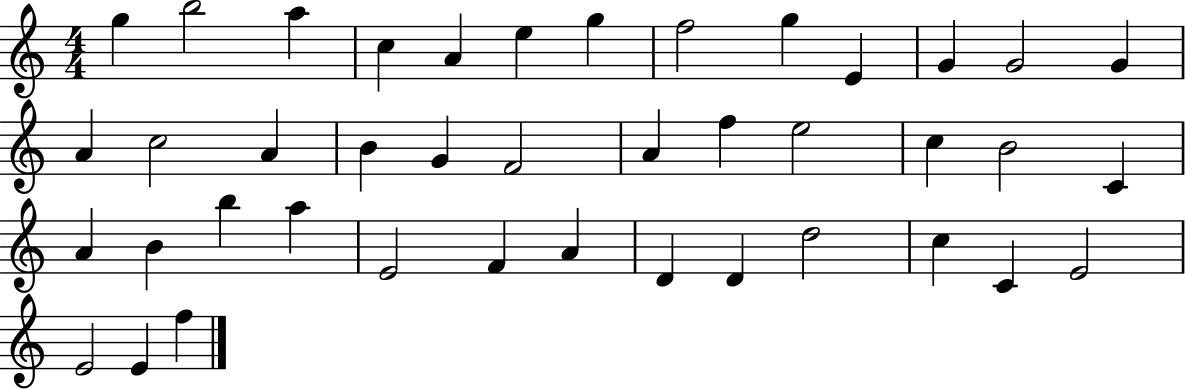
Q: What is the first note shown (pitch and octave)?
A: G5